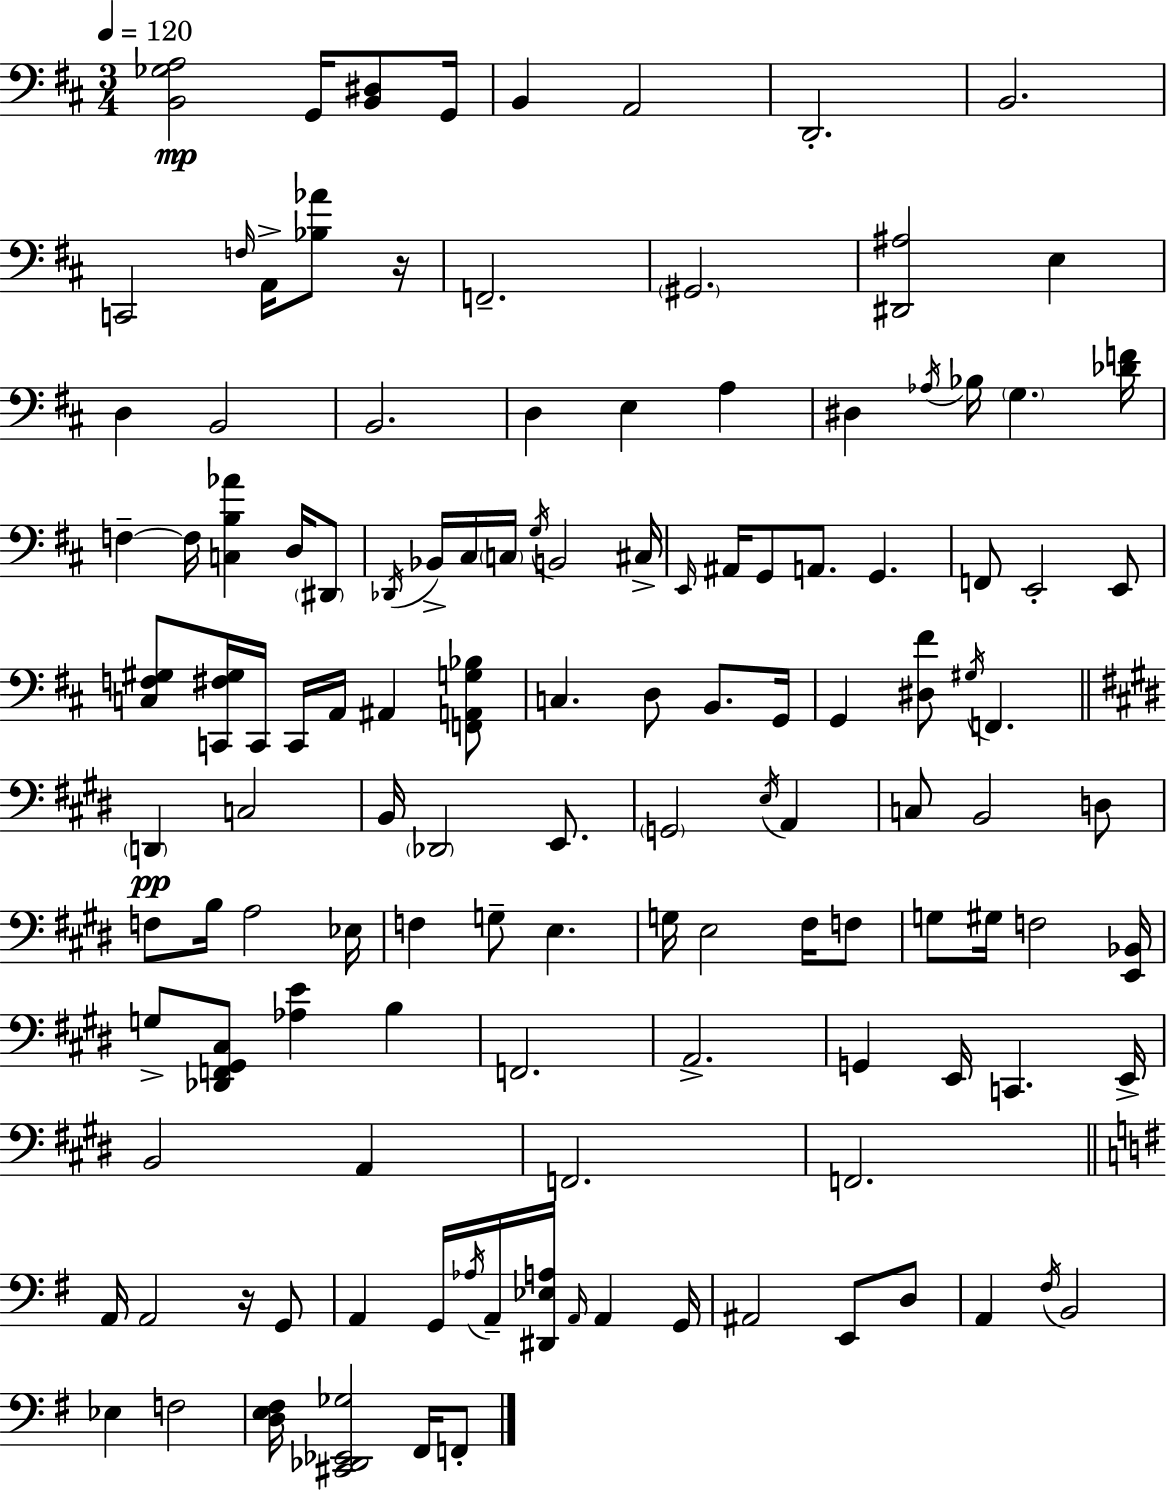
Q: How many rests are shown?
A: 2